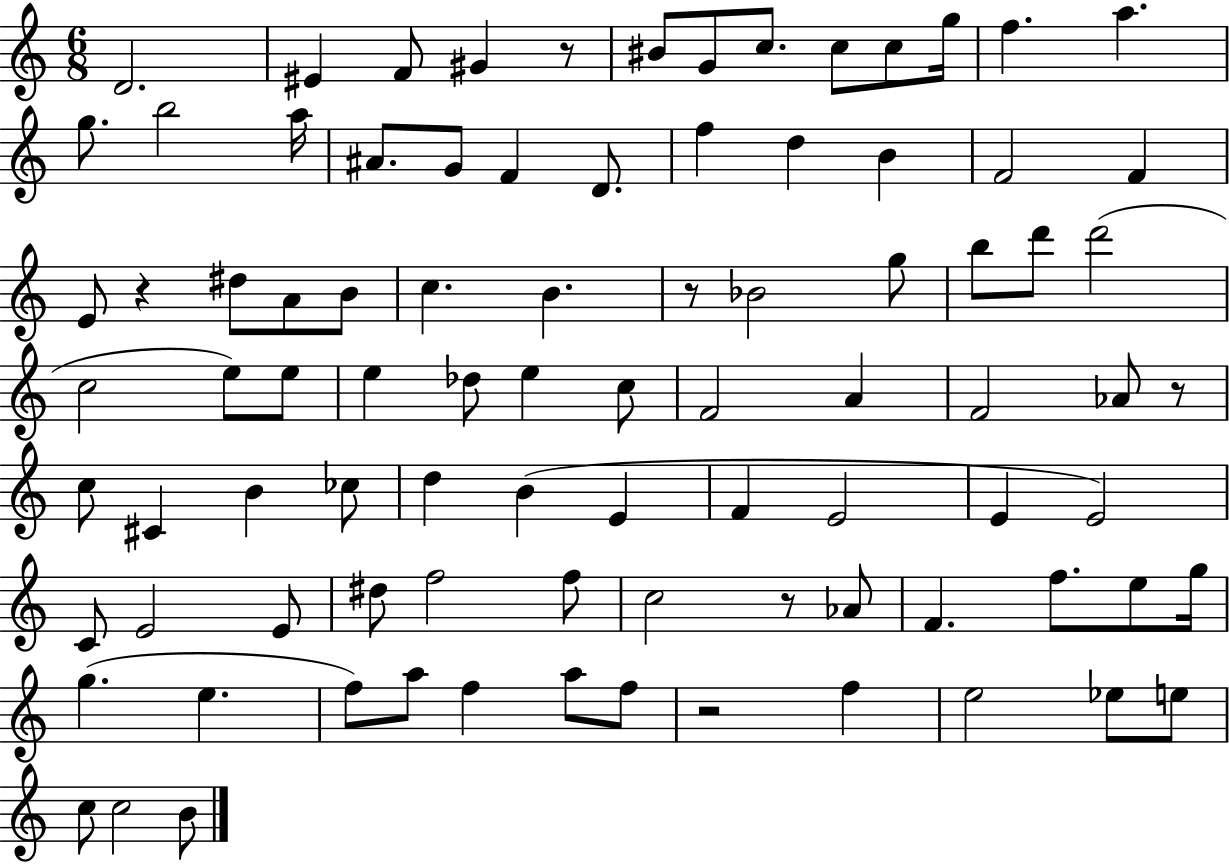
D4/h. E#4/q F4/e G#4/q R/e B#4/e G4/e C5/e. C5/e C5/e G5/s F5/q. A5/q. G5/e. B5/h A5/s A#4/e. G4/e F4/q D4/e. F5/q D5/q B4/q F4/h F4/q E4/e R/q D#5/e A4/e B4/e C5/q. B4/q. R/e Bb4/h G5/e B5/e D6/e D6/h C5/h E5/e E5/e E5/q Db5/e E5/q C5/e F4/h A4/q F4/h Ab4/e R/e C5/e C#4/q B4/q Cb5/e D5/q B4/q E4/q F4/q E4/h E4/q E4/h C4/e E4/h E4/e D#5/e F5/h F5/e C5/h R/e Ab4/e F4/q. F5/e. E5/e G5/s G5/q. E5/q. F5/e A5/e F5/q A5/e F5/e R/h F5/q E5/h Eb5/e E5/e C5/e C5/h B4/e